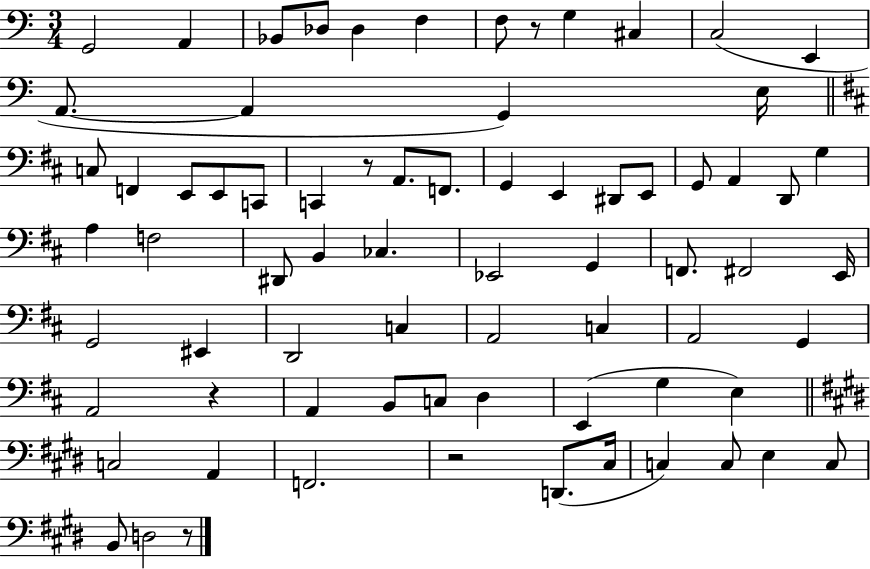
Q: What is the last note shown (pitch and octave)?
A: D3